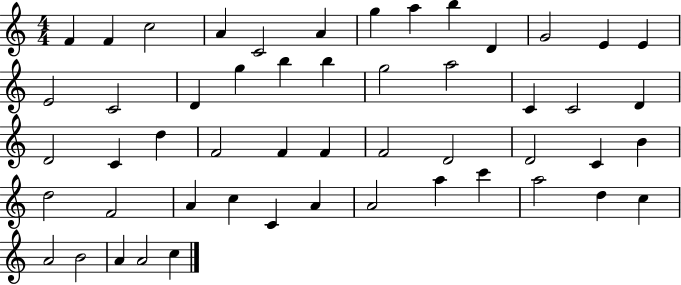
{
  \clef treble
  \numericTimeSignature
  \time 4/4
  \key c \major
  f'4 f'4 c''2 | a'4 c'2 a'4 | g''4 a''4 b''4 d'4 | g'2 e'4 e'4 | \break e'2 c'2 | d'4 g''4 b''4 b''4 | g''2 a''2 | c'4 c'2 d'4 | \break d'2 c'4 d''4 | f'2 f'4 f'4 | f'2 d'2 | d'2 c'4 b'4 | \break d''2 f'2 | a'4 c''4 c'4 a'4 | a'2 a''4 c'''4 | a''2 d''4 c''4 | \break a'2 b'2 | a'4 a'2 c''4 | \bar "|."
}